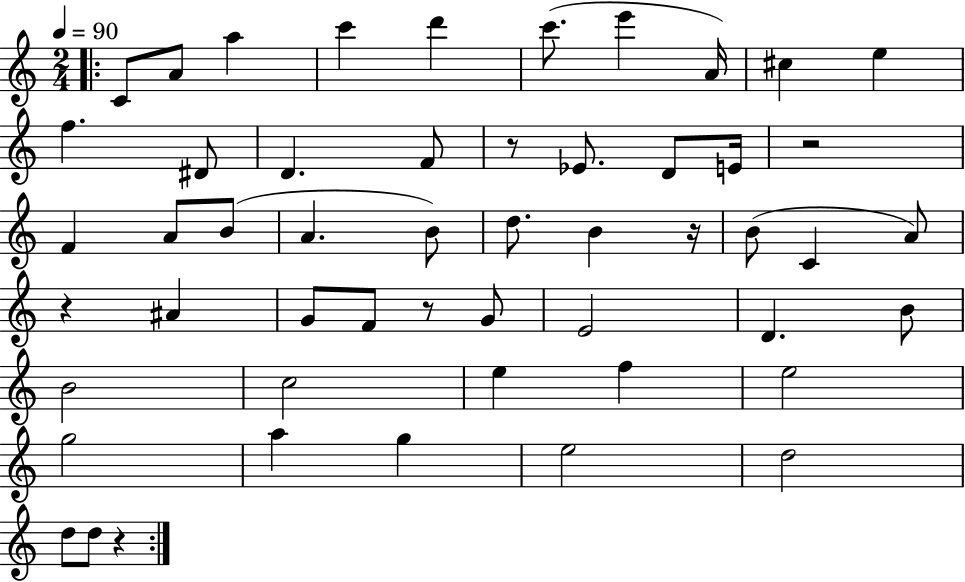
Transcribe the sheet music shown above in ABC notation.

X:1
T:
M:2/4
L:1/8
Q:1/4=90
K:C
|: C A a2 | c'2 d'2 | (c'3/2 e'2 A/2) | ^c2 e2 |
f3 ^D | D3 F | z _E3/2 D =E/2 | z4 |
F2 A (B | A3 B) | d3/2 B2 z/2 | (B C2 A) |
z2 ^A2 | G F z G | E4 | D3 B |
B4 | c4 | e2 f2 | e4 |
g4 | a2 g2 | e4 | d4 |
d d z2 :|